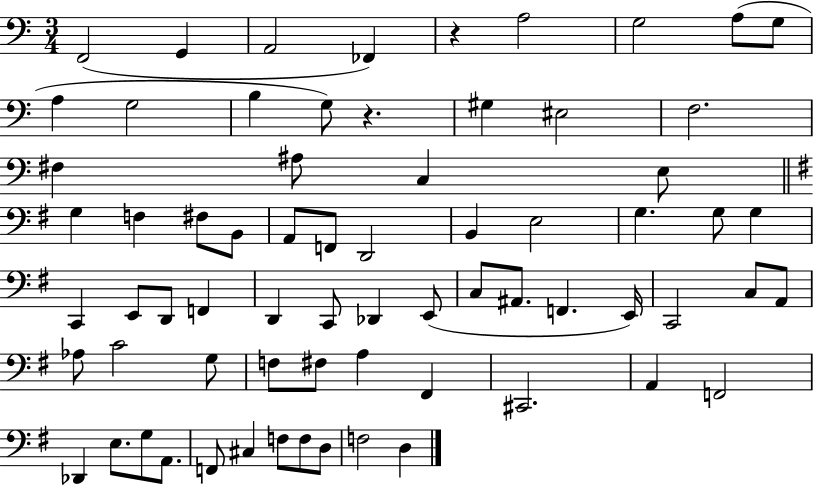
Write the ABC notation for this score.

X:1
T:
M:3/4
L:1/8
K:C clef=bass
(F,,4 G,,2 | A,,4 _F,,2) | z2 A,4 | G,4 (A, G, |
A,2 G,4 | B,2 G,) z3 | ^G,2 ^E,4 | F,6 |
^F,2 ^A, C,2 E, ||
K:G clef=bass
G,2 =F,2 ^F, B,, | A,, =F,, D,,4 | B,,2 E,4 | G,3 G, G,2 |
C,,2 E,, D,, =F,,2 | D,,2 C,, _D,,2 (E,, | C, ^A,,3/2 =F,,3 E,,/2) | C,,4 C, A,, |
_A, C4 G, | =F, ^F, A,2 ^F,,2 | ^C,,6 | A,,2 =F,,4 |
_D,,2 E,3/2 G, A,,3/2 | =F,, ^C,2 =F, =F, D, | =F,4 D,2 |]